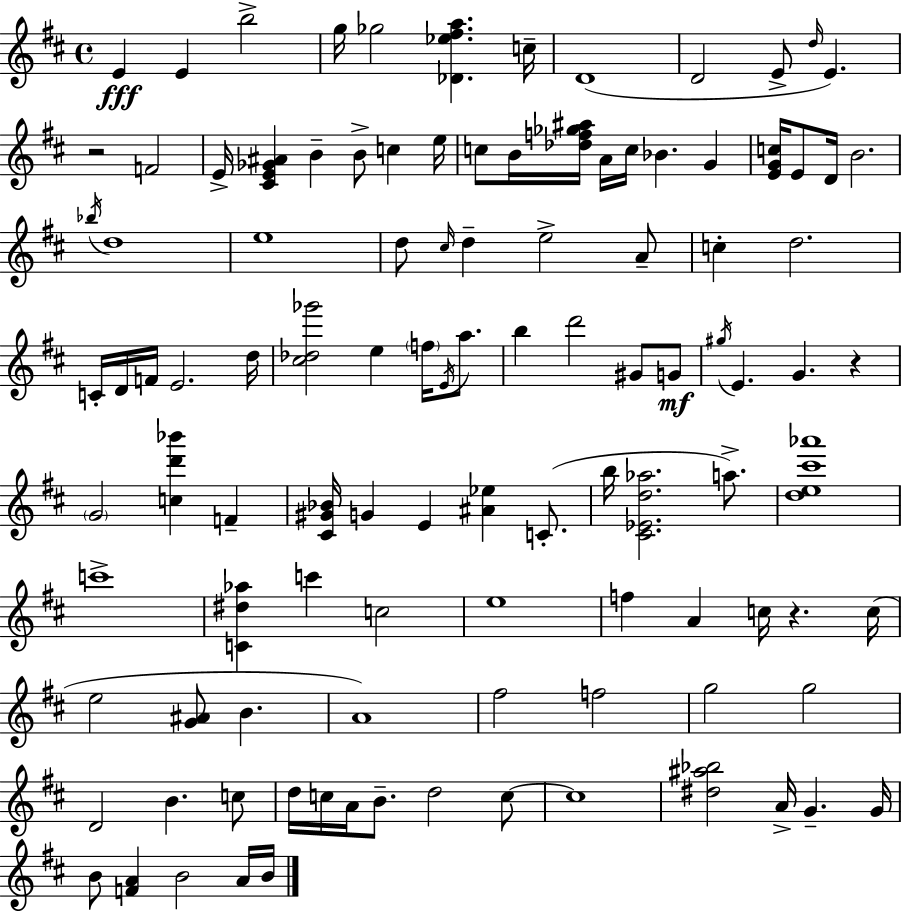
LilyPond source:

{
  \clef treble
  \time 4/4
  \defaultTimeSignature
  \key d \major
  e'4\fff e'4 b''2-> | g''16 ges''2 <des' ees'' fis'' a''>4. c''16-- | d'1( | d'2 e'8-> \grace { d''16 } e'4.) | \break r2 f'2 | e'16-> <cis' e' ges' ais'>4 b'4-- b'8-> c''4 e''16 | c''8 b'16 <des'' f'' ges'' ais''>16 a'16 c''16 bes'4. g'4 | <e' g' c''>16 e'8 d'16 b'2. | \break \acciaccatura { bes''16 } d''1 | e''1 | d''8 \grace { cis''16 } d''4-- e''2-> a'8-- | c''4-. d''2. | \break c'16-. d'16 f'16 e'2. d''16 | <cis'' des'' ges'''>2 e''4 \parenthesize f''16 \acciaccatura { e'16 } a''8. | b''4 d'''2 gis'8 g'8\mf | \acciaccatura { gis''16 } e'4. g'4. r4 | \break \parenthesize g'2 <c'' d''' bes'''>4 f'4-- | <cis' gis' bes'>16 g'4 e'4 <ais' ees''>4 c'8.-.( | b''16 <cis' ees' d'' aes''>2. a''8.->) | <d'' e'' cis''' aes'''>1 | \break c'''1-> | <c' dis'' aes''>4 c'''4 c''2 | e''1 | f''4 a'4 c''16 r4. c''16( | \break e''2 <g' ais'>8 b'4. | a'1) | fis''2 f''2 | g''2 g''2 | \break d'2 b'4. c''8 | d''16 c''16 a'16 b'8.-- d''2 c''8~ | c''1 | <dis'' ais'' bes''>2 a'16-> g'4.-- g'16 | \break b'8 <f' a'>4 b'2 a'16 b'16 | \bar "|."
}